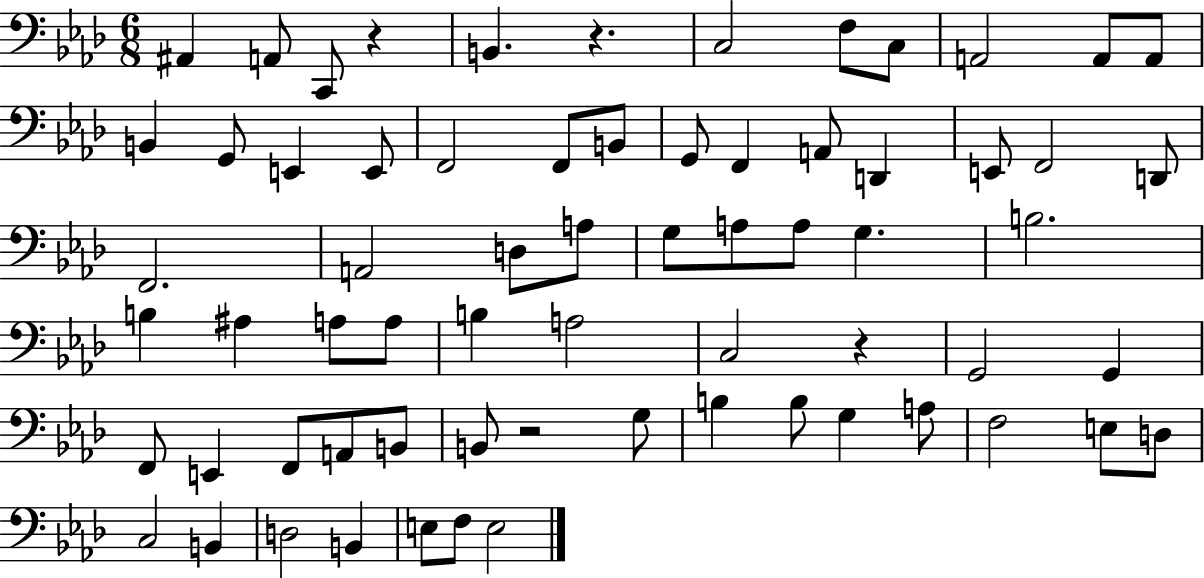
{
  \clef bass
  \numericTimeSignature
  \time 6/8
  \key aes \major
  ais,4 a,8 c,8 r4 | b,4. r4. | c2 f8 c8 | a,2 a,8 a,8 | \break b,4 g,8 e,4 e,8 | f,2 f,8 b,8 | g,8 f,4 a,8 d,4 | e,8 f,2 d,8 | \break f,2. | a,2 d8 a8 | g8 a8 a8 g4. | b2. | \break b4 ais4 a8 a8 | b4 a2 | c2 r4 | g,2 g,4 | \break f,8 e,4 f,8 a,8 b,8 | b,8 r2 g8 | b4 b8 g4 a8 | f2 e8 d8 | \break c2 b,4 | d2 b,4 | e8 f8 e2 | \bar "|."
}